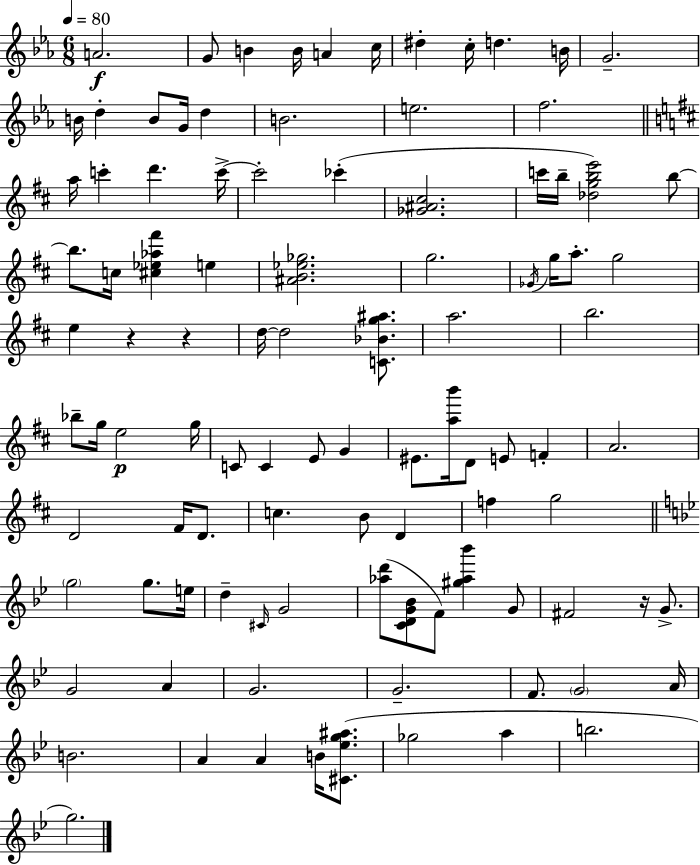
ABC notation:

X:1
T:
M:6/8
L:1/8
Q:1/4=80
K:Eb
!f!=A6 | G =B2 =B/2 =A2 c/2 | .^d2 .c/2 =d3 =B/2 | !tenuto!G6 |
=B/2 .d2 =B G/2 d2 | =B6 | =e6 | f6 ||
K:Bm
a/2 .=c'2 d'3 !accent!=c'/2- | .=c'4 (._c'2 | [_G^Ac]6 | =c'/2 !tenuto!b/2 [_dgbe']4) b- |
b3/2 =c/2 [^c_e_af']2 =e2 | [^AB_e_g]6 | g6 | {/_G/2} =g/2 .a3/2 =g4 |
e2 z2 z2 | d/2- d4 [=C_Bg^a]3/2 | a6 | b6 |
!tenuto!_b g/2 !p!e4 g/2 | =C =C2 E G2 | ^E3/2 [ab']/2 D =E .=F2 | A6 |
D4 F/2 D3/2 | =c3 B D2 | =f2 g4 ||
K:Gm
g4 g3/2 =e/2 | !tenuto!d2 {^C/2} G4 | ([_ad'] [CDGB] F) [^g_ab']2 =G | ^F4 z/2 !accent!G3/2 |
G4 A2 | G6 | !tenuto!G6 | F3/2 G4 A/2 |
=B6 | A2 A2 =B/2 ([^Ceg^a]3/2 | _g4 a2 | =b6 |
g6) |]